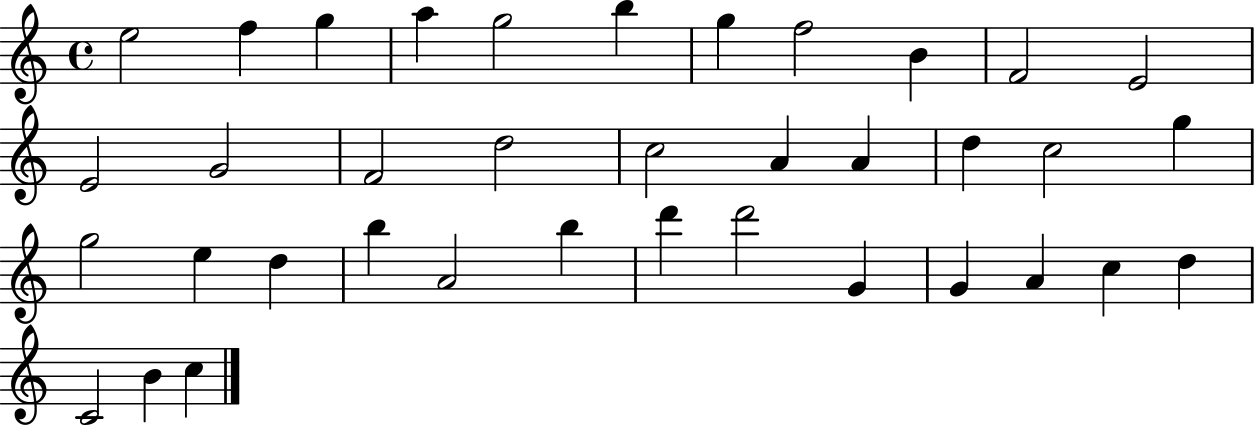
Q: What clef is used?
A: treble